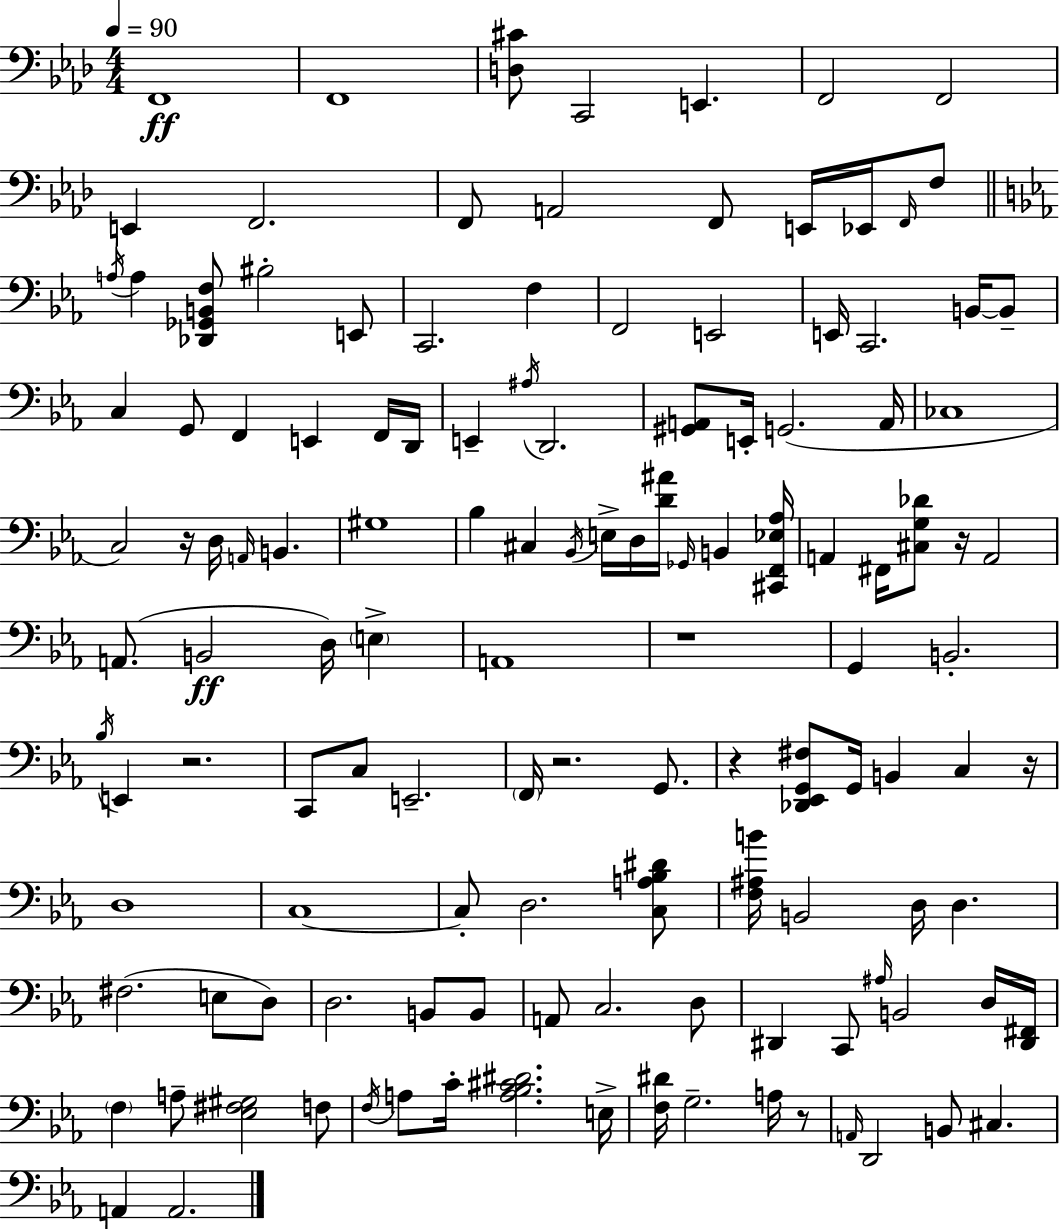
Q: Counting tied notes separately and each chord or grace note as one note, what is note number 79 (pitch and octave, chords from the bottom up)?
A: C3